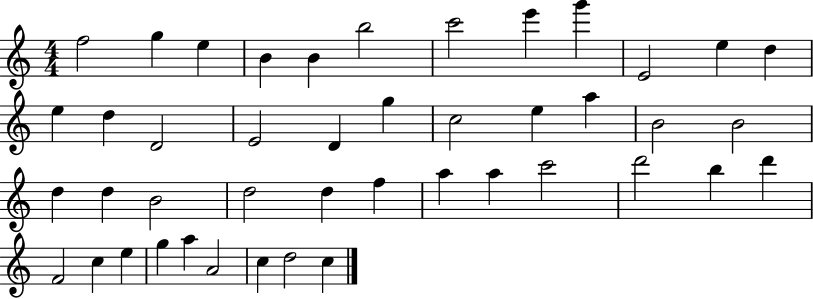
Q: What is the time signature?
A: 4/4